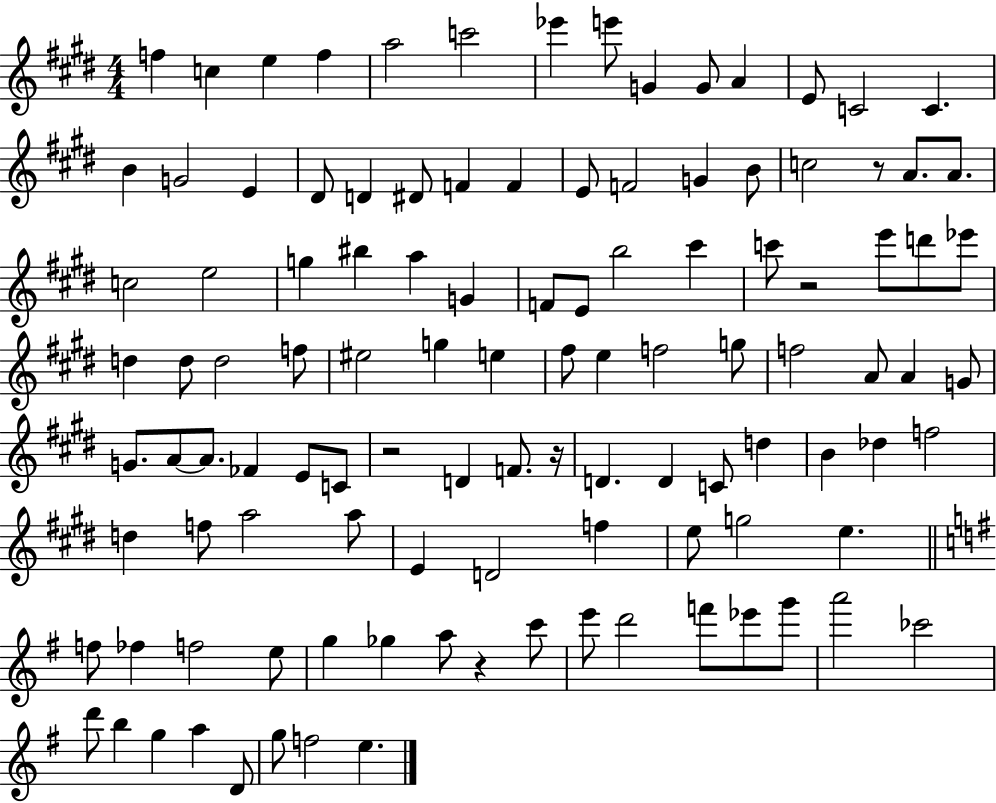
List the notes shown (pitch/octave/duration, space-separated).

F5/q C5/q E5/q F5/q A5/h C6/h Eb6/q E6/e G4/q G4/e A4/q E4/e C4/h C4/q. B4/q G4/h E4/q D#4/e D4/q D#4/e F4/q F4/q E4/e F4/h G4/q B4/e C5/h R/e A4/e. A4/e. C5/h E5/h G5/q B#5/q A5/q G4/q F4/e E4/e B5/h C#6/q C6/e R/h E6/e D6/e Eb6/e D5/q D5/e D5/h F5/e E#5/h G5/q E5/q F#5/e E5/q F5/h G5/e F5/h A4/e A4/q G4/e G4/e. A4/e A4/e. Fb4/q E4/e C4/e R/h D4/q F4/e. R/s D4/q. D4/q C4/e D5/q B4/q Db5/q F5/h D5/q F5/e A5/h A5/e E4/q D4/h F5/q E5/e G5/h E5/q. F5/e Fb5/q F5/h E5/e G5/q Gb5/q A5/e R/q C6/e E6/e D6/h F6/e Eb6/e G6/e A6/h Cb6/h D6/e B5/q G5/q A5/q D4/e G5/e F5/h E5/q.